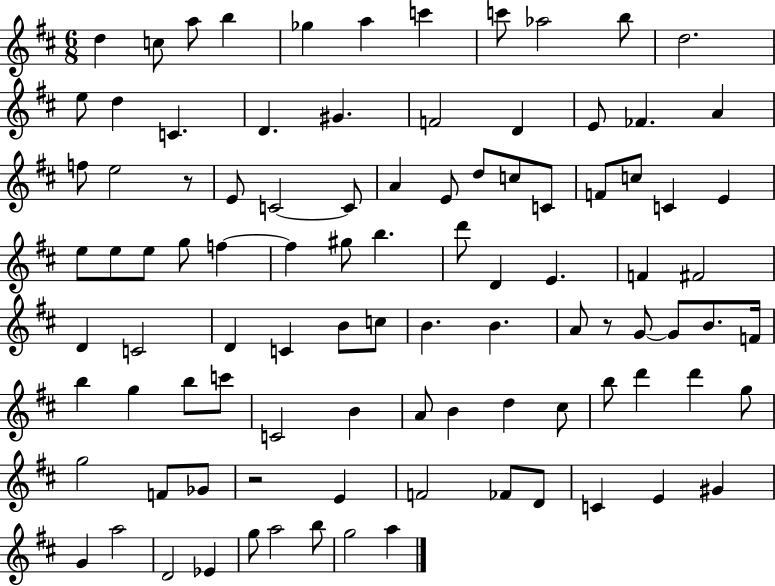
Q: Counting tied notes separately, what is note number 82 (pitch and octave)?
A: D4